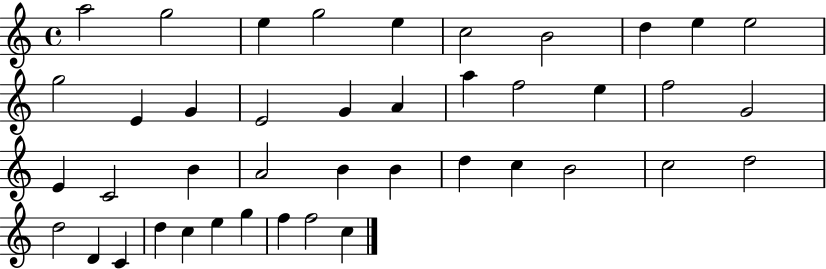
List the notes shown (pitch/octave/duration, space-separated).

A5/h G5/h E5/q G5/h E5/q C5/h B4/h D5/q E5/q E5/h G5/h E4/q G4/q E4/h G4/q A4/q A5/q F5/h E5/q F5/h G4/h E4/q C4/h B4/q A4/h B4/q B4/q D5/q C5/q B4/h C5/h D5/h D5/h D4/q C4/q D5/q C5/q E5/q G5/q F5/q F5/h C5/q